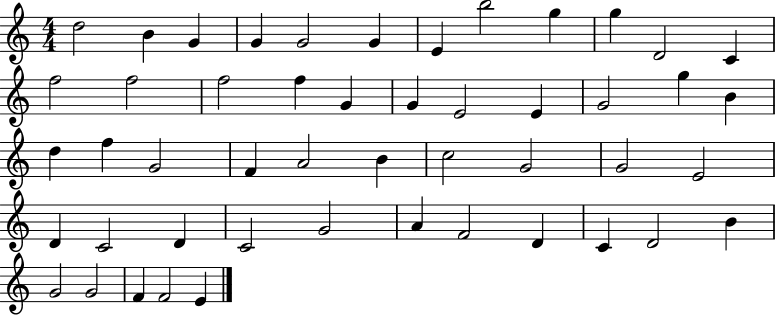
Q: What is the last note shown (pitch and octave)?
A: E4